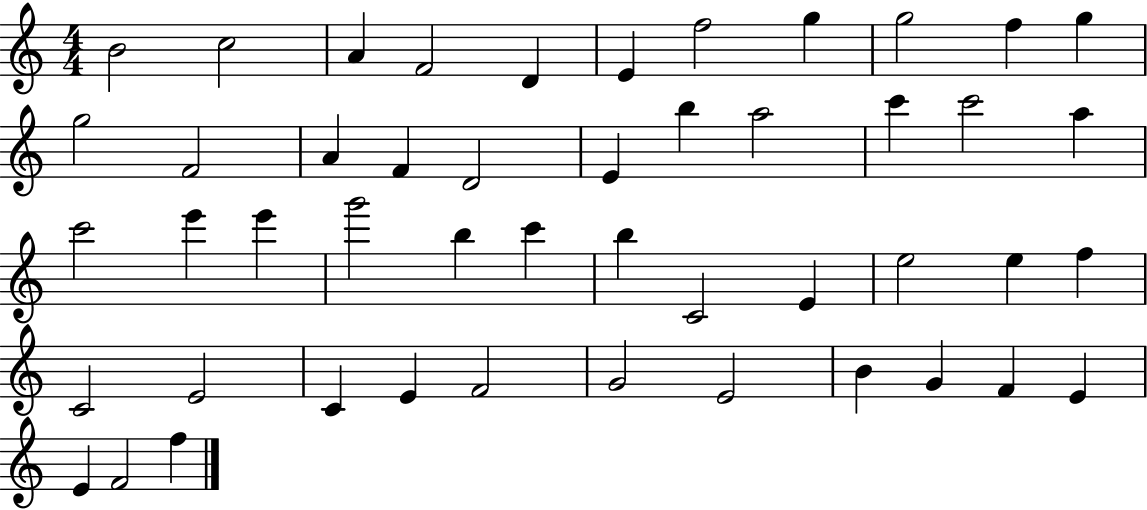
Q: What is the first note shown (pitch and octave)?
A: B4